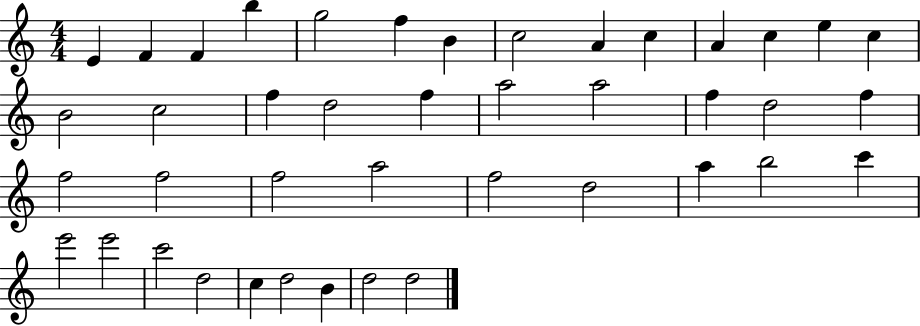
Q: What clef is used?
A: treble